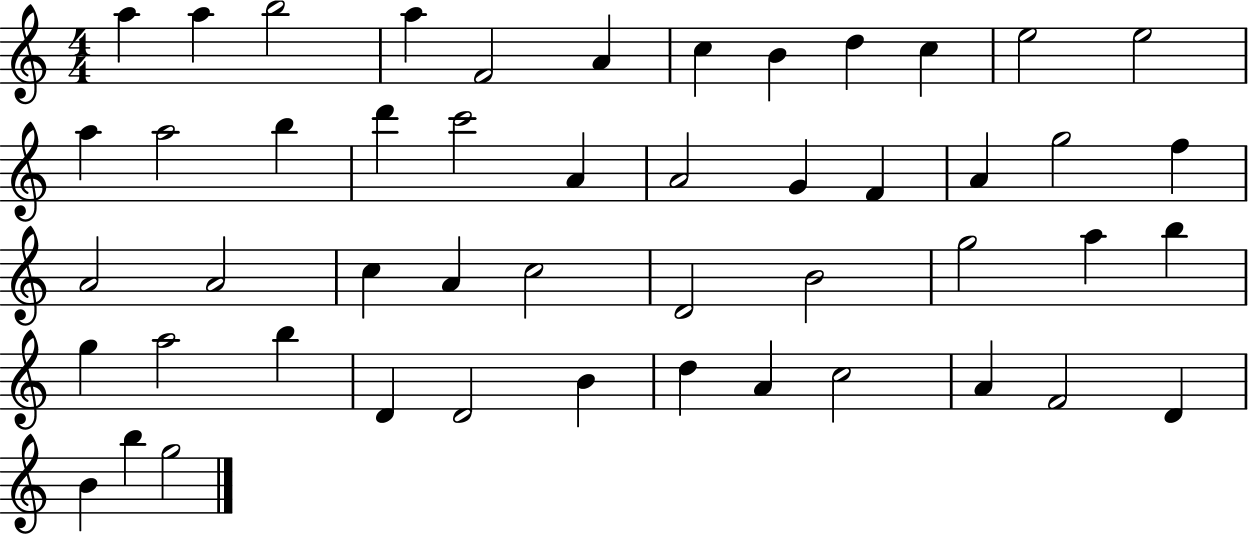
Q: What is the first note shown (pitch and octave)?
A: A5